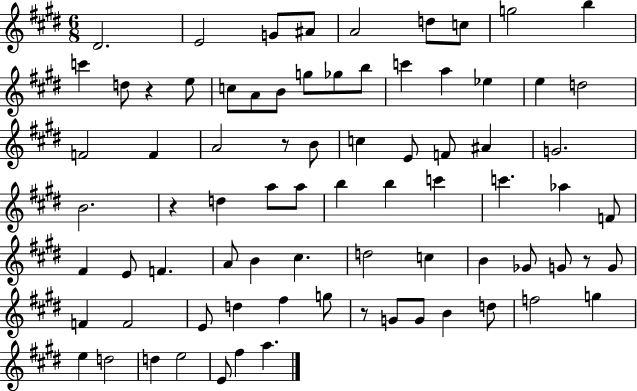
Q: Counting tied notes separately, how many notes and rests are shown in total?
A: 78